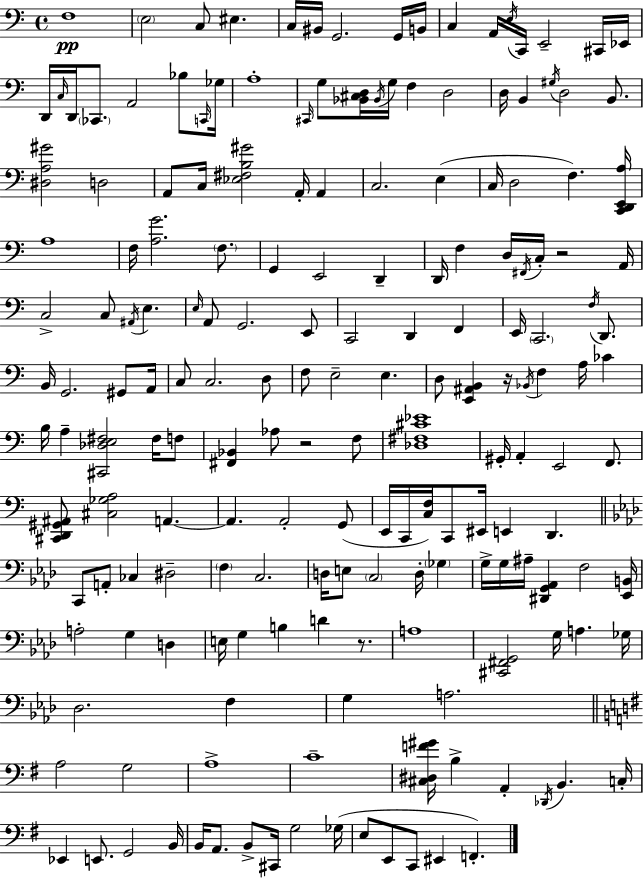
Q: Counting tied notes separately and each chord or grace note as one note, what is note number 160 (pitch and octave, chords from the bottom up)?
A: A2